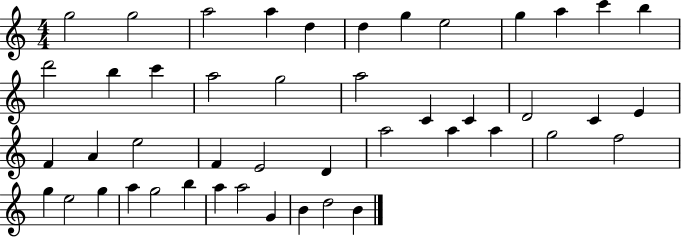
G5/h G5/h A5/h A5/q D5/q D5/q G5/q E5/h G5/q A5/q C6/q B5/q D6/h B5/q C6/q A5/h G5/h A5/h C4/q C4/q D4/h C4/q E4/q F4/q A4/q E5/h F4/q E4/h D4/q A5/h A5/q A5/q G5/h F5/h G5/q E5/h G5/q A5/q G5/h B5/q A5/q A5/h G4/q B4/q D5/h B4/q